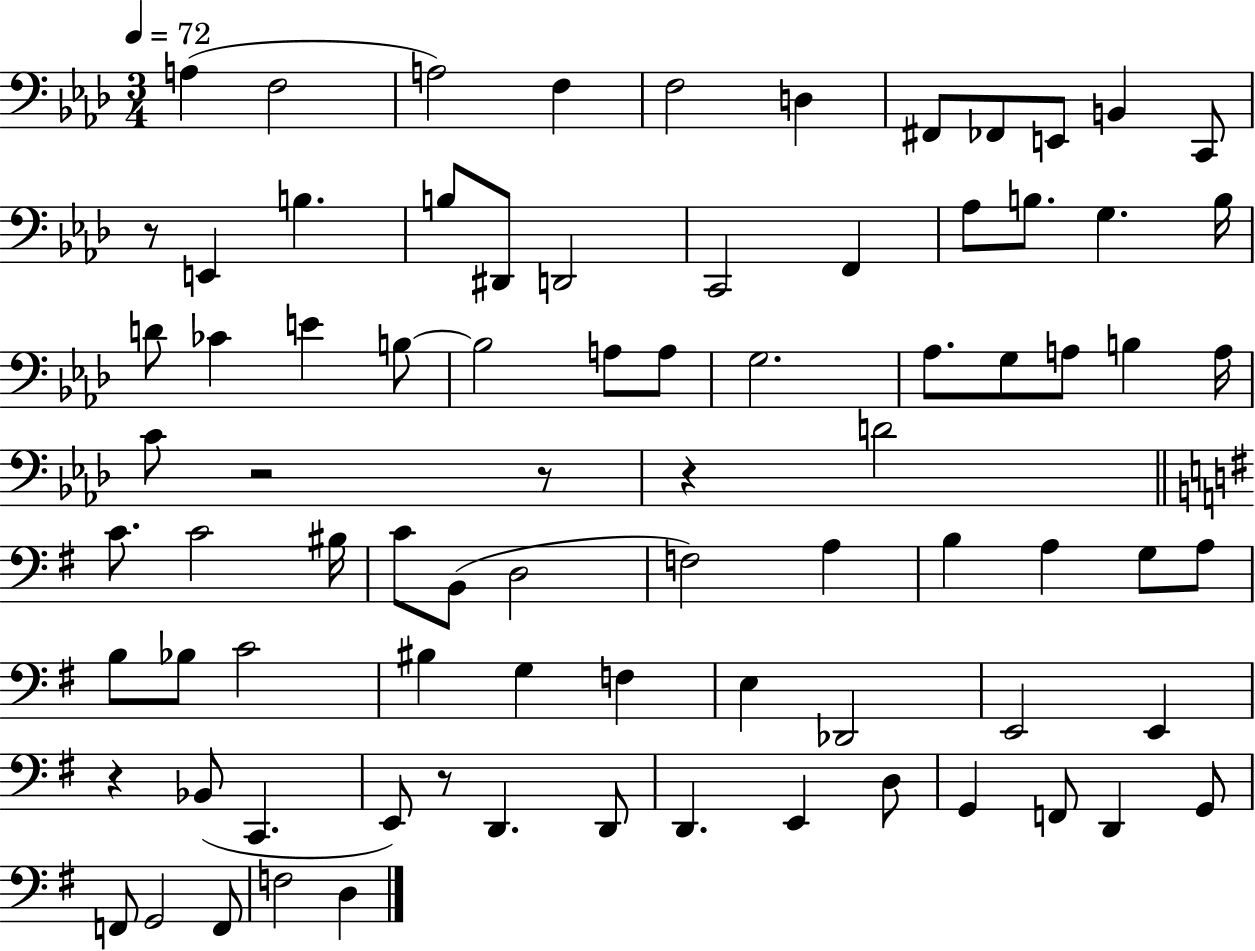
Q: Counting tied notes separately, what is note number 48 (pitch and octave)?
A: G3